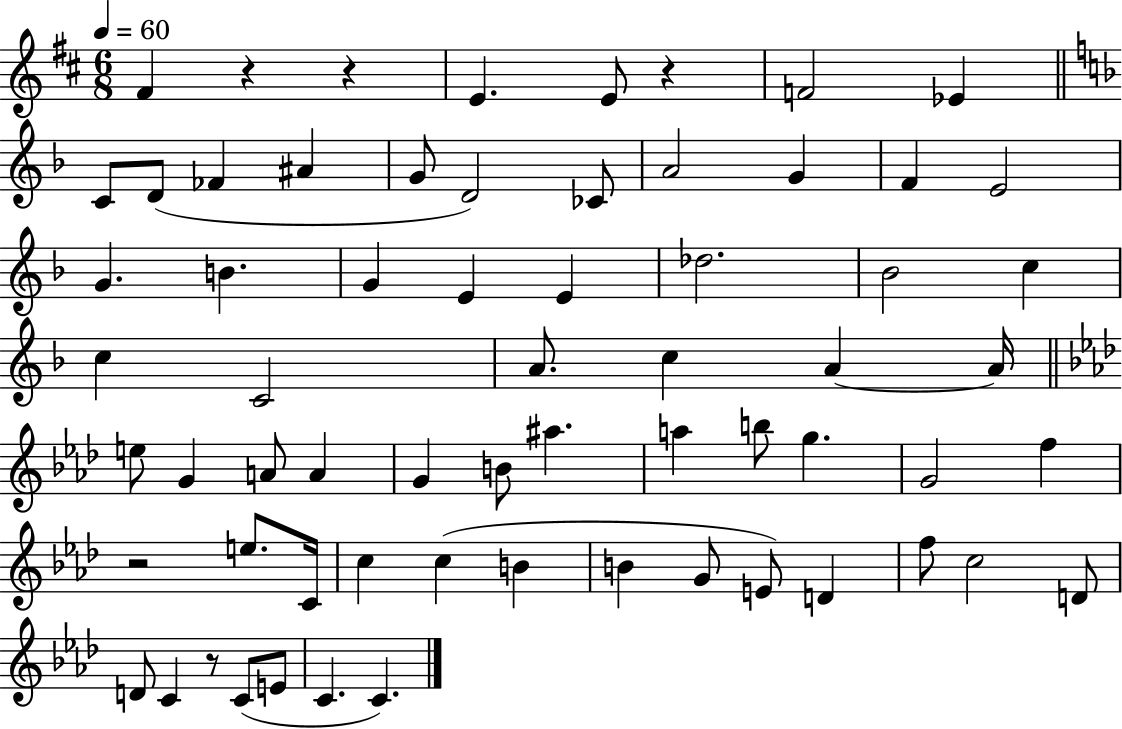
F#4/q R/q R/q E4/q. E4/e R/q F4/h Eb4/q C4/e D4/e Fb4/q A#4/q G4/e D4/h Cb4/e A4/h G4/q F4/q E4/h G4/q. B4/q. G4/q E4/q E4/q Db5/h. Bb4/h C5/q C5/q C4/h A4/e. C5/q A4/q A4/s E5/e G4/q A4/e A4/q G4/q B4/e A#5/q. A5/q B5/e G5/q. G4/h F5/q R/h E5/e. C4/s C5/q C5/q B4/q B4/q G4/e E4/e D4/q F5/e C5/h D4/e D4/e C4/q R/e C4/e E4/e C4/q. C4/q.